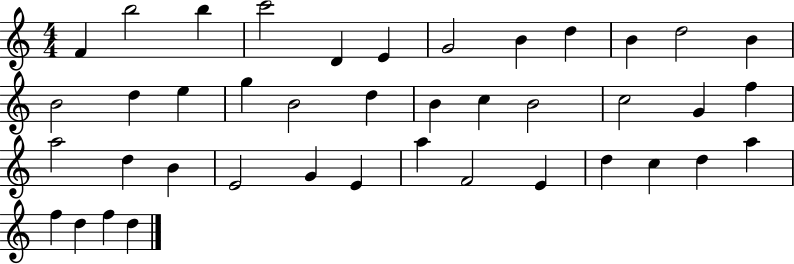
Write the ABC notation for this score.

X:1
T:
M:4/4
L:1/8
K:C
F2 b4 b2 | c'4 D2 E2 | G4 B2 d2 | B2 d4 B2 |
B4 d2 e2 | g2 B4 d2 | B2 c2 B4 | c4 G2 f2 |
a4 d2 B2 | E4 G2 E2 | a2 F4 E2 | d2 c2 d2 a2 |
f2 d2 f2 d2 |]